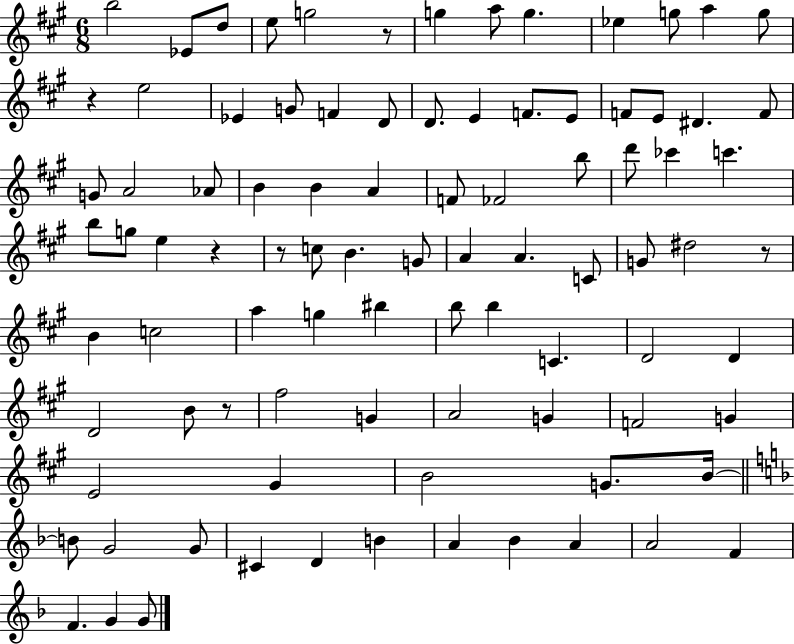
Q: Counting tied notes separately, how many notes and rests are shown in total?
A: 91